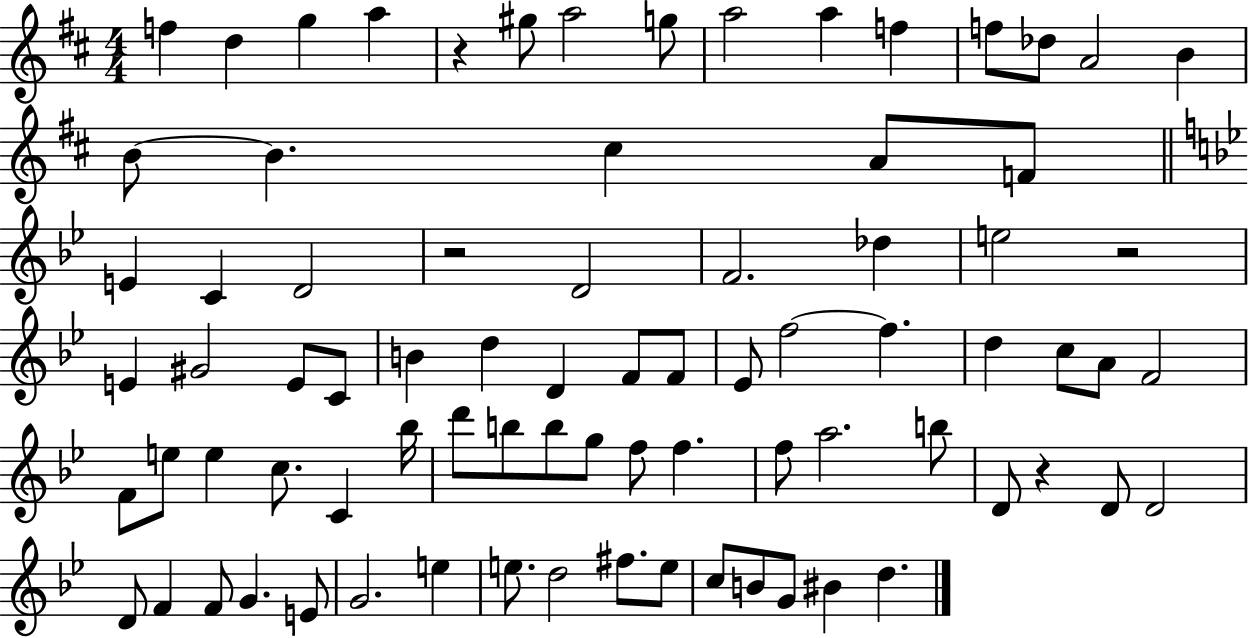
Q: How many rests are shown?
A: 4